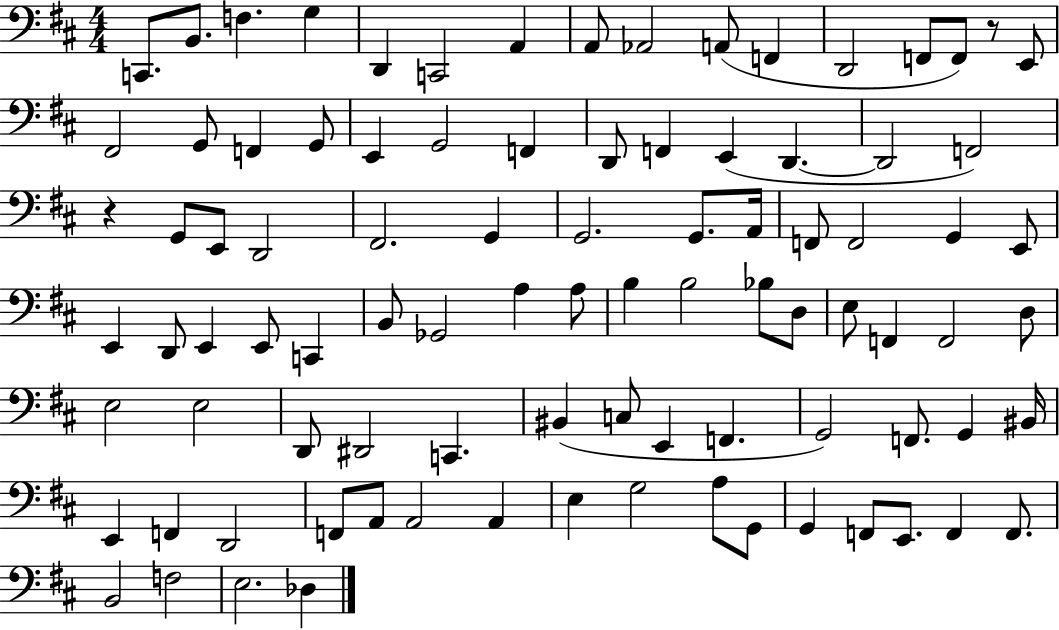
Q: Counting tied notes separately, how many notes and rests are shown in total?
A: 92